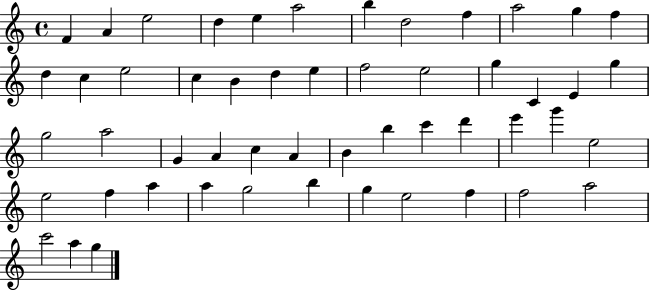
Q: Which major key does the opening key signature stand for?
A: C major